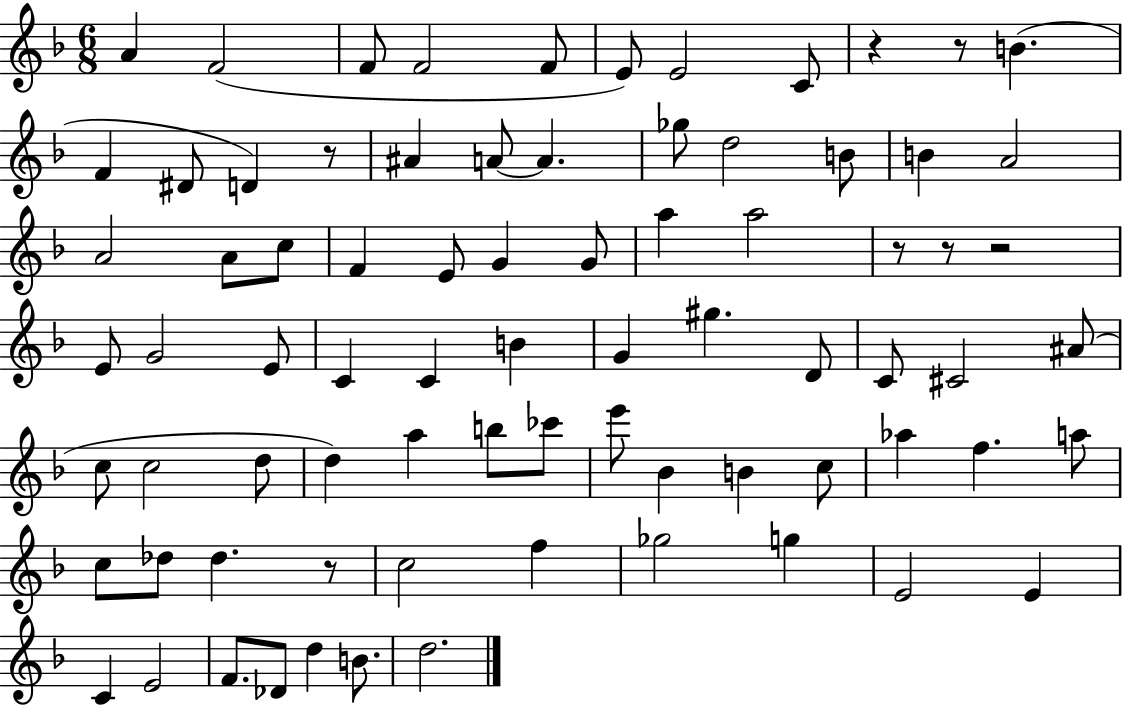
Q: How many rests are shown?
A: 7